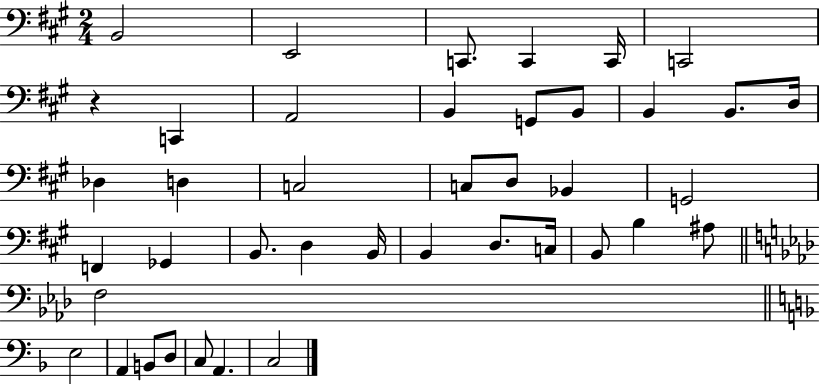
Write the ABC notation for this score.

X:1
T:
M:2/4
L:1/8
K:A clef=bass
B,,4 | E,,4 | =C,,3/2 =C,,2 =C,,/2 | =C,,4 |
z2 =C,,2 | A,,4 | B,,2 =G,, B,, | B,,2 B,,3/2 D,/2 |
_D,2 =D,2 | =C,4 | =C, D, _B,,2 | =G,,4 |
=F,,2 _G,,2 | B,,3/2 D,2 B,,/2 | B,,2 D,3/2 =C,/2 | B,, B,2 ^A, ||
K:Ab clef=bass
F,4 ||
K:F clef=bass
E,4 | A,,2 =B,, D, | C, A,,3 | C,4 |]